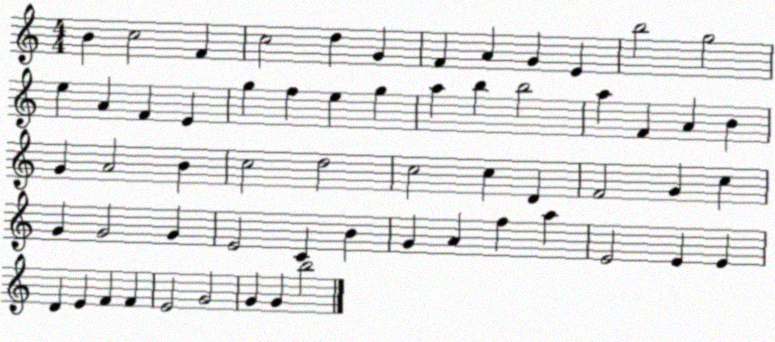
X:1
T:
M:4/4
L:1/8
K:C
B2 c4 F2 | c4 d2 G2 | F2 A2 G2 E2 | b4 g4 |
e2 A2 F2 E2 | g2 f2 e2 g2 | a2 b2 b4 | a2 F2 A2 B2 |
G2 A4 B2 | c4 d4 | c4 c2 D2 | F4 G2 c2 |
G2 G4 G2 | E4 C2 B2 | G2 A2 f2 a2 | E4 E2 E2 |
D2 E2 F2 F2 | E4 G4 | G2 G2 b4 |]